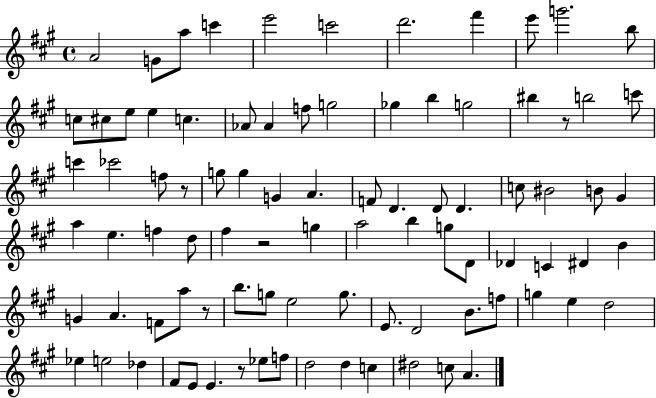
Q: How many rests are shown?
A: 5